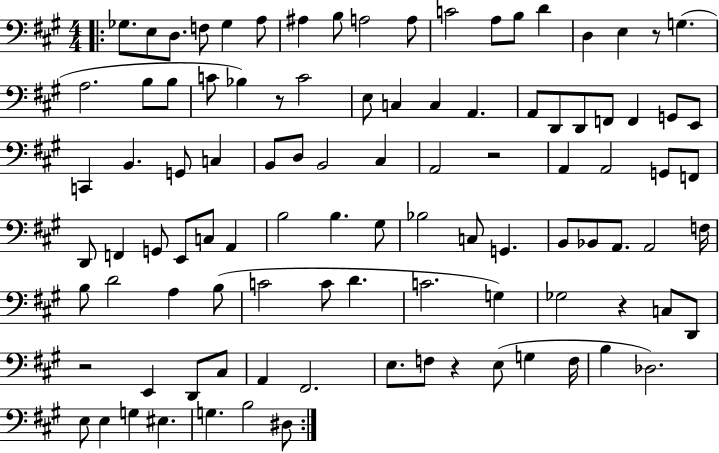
{
  \clef bass
  \numericTimeSignature
  \time 4/4
  \key a \major
  \repeat volta 2 { \bar ".|:" ges8. e8 d8. f8 ges4 a8 | ais4 b8 a2 a8 | c'2 a8 b8 d'4 | d4 e4 r8 g4.( | \break a2. b8 b8 | c'8 bes4) r8 c'2 | e8 c4 c4 a,4. | a,8 d,8 d,8 f,8 f,4 g,8 e,8 | \break c,4 b,4. g,8 c4 | b,8 d8 b,2 cis4 | a,2 r2 | a,4 a,2 g,8 f,8 | \break d,8 f,4 g,8 e,8 c8 a,4 | b2 b4. gis8 | bes2 c8 g,4. | b,8 bes,8 a,8. a,2 f16 | \break b8 d'2 a4 b8( | c'2 c'8 d'4. | c'2. g4) | ges2 r4 c8 d,8 | \break r2 e,4 d,8 cis8 | a,4 fis,2. | e8. f8 r4 e8( g4 f16 | b4 des2.) | \break e8 e4 g4 eis4. | g4. b2 dis8 | }
}